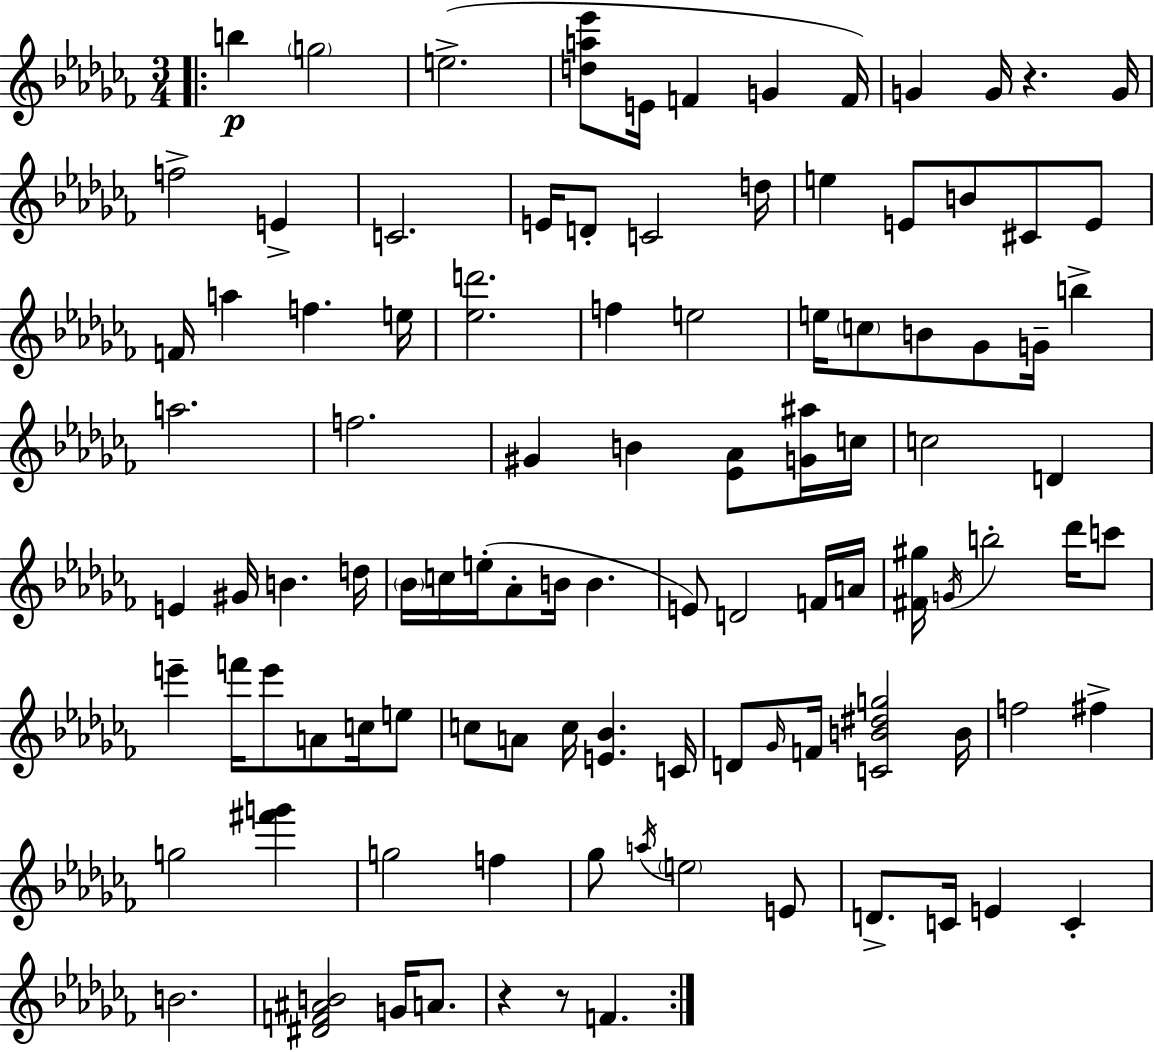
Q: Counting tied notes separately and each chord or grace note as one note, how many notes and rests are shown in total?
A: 102